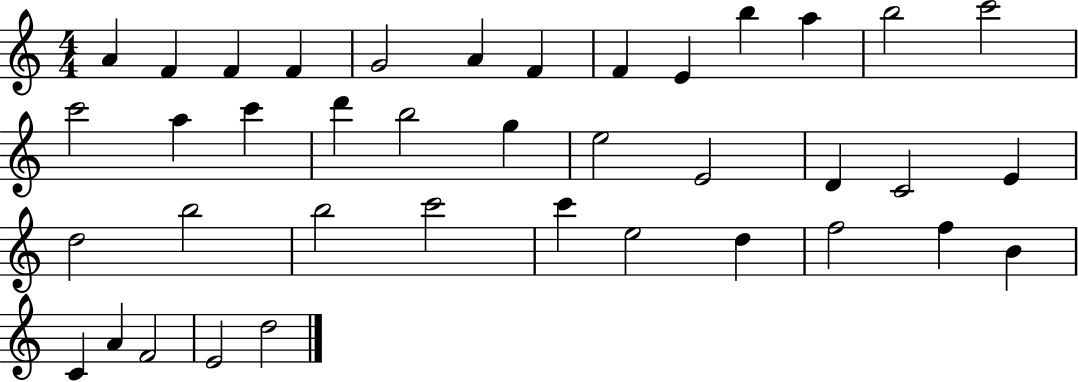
{
  \clef treble
  \numericTimeSignature
  \time 4/4
  \key c \major
  a'4 f'4 f'4 f'4 | g'2 a'4 f'4 | f'4 e'4 b''4 a''4 | b''2 c'''2 | \break c'''2 a''4 c'''4 | d'''4 b''2 g''4 | e''2 e'2 | d'4 c'2 e'4 | \break d''2 b''2 | b''2 c'''2 | c'''4 e''2 d''4 | f''2 f''4 b'4 | \break c'4 a'4 f'2 | e'2 d''2 | \bar "|."
}